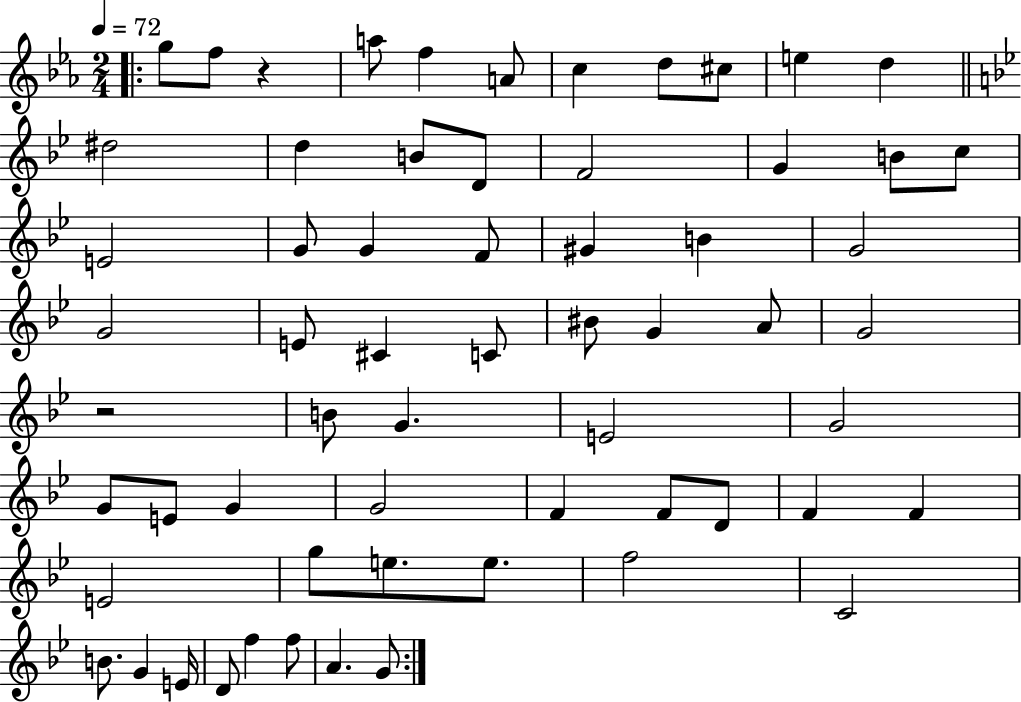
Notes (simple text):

G5/e F5/e R/q A5/e F5/q A4/e C5/q D5/e C#5/e E5/q D5/q D#5/h D5/q B4/e D4/e F4/h G4/q B4/e C5/e E4/h G4/e G4/q F4/e G#4/q B4/q G4/h G4/h E4/e C#4/q C4/e B#4/e G4/q A4/e G4/h R/h B4/e G4/q. E4/h G4/h G4/e E4/e G4/q G4/h F4/q F4/e D4/e F4/q F4/q E4/h G5/e E5/e. E5/e. F5/h C4/h B4/e. G4/q E4/s D4/e F5/q F5/e A4/q. G4/e